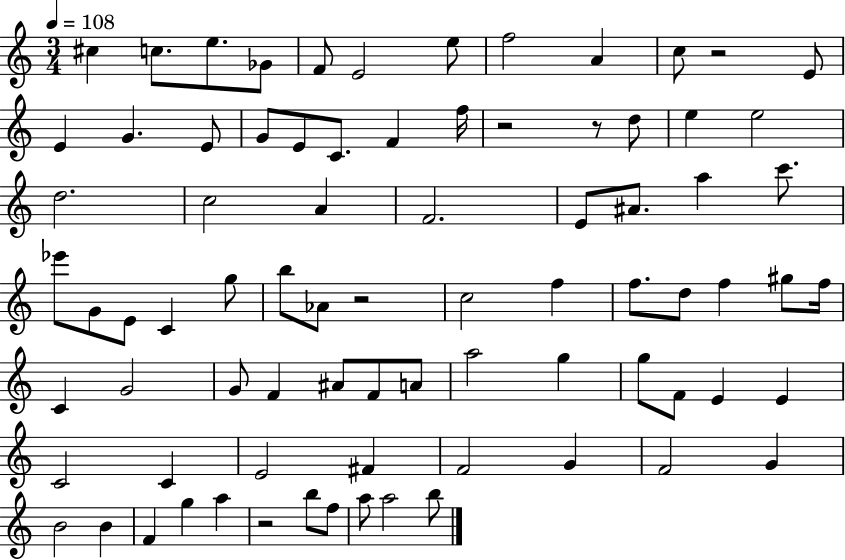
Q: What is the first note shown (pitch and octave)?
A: C#5